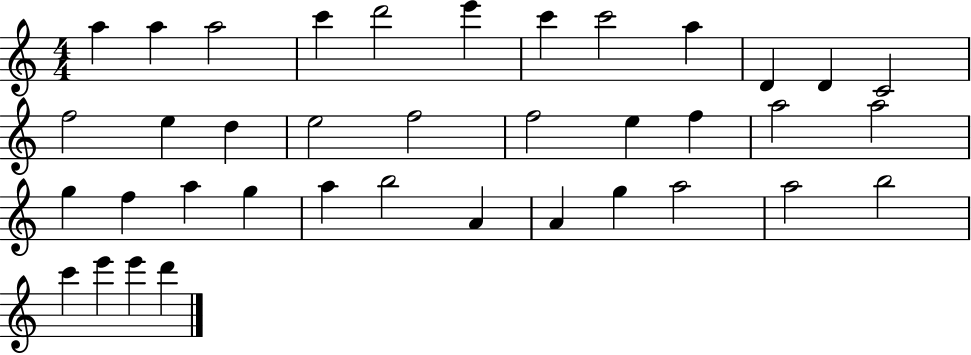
X:1
T:
M:4/4
L:1/8
K:C
a2 a2 a4 | c'2 d'4 e'2 | c'2 c'4 a2 | D2 D2 C4 |
f4 e2 d2 | e4 f4 | f4 e2 f2 | a4 a4 |
g2 f2 a2 g2 | a2 b4 A2 | A2 g2 a4 | a4 b4 |
c'2 e'2 e'2 d'2 |]